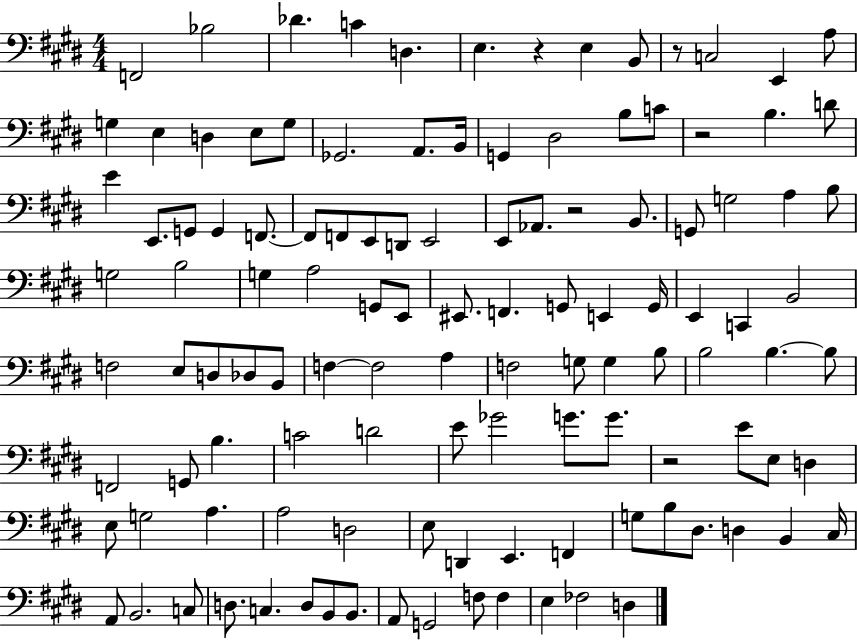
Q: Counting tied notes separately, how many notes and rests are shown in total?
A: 118